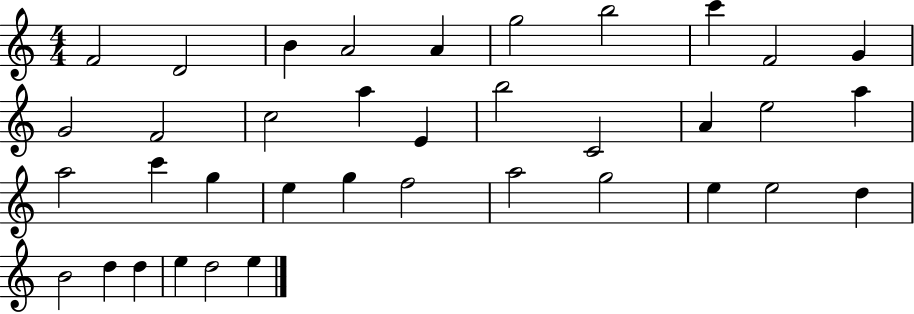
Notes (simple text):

F4/h D4/h B4/q A4/h A4/q G5/h B5/h C6/q F4/h G4/q G4/h F4/h C5/h A5/q E4/q B5/h C4/h A4/q E5/h A5/q A5/h C6/q G5/q E5/q G5/q F5/h A5/h G5/h E5/q E5/h D5/q B4/h D5/q D5/q E5/q D5/h E5/q